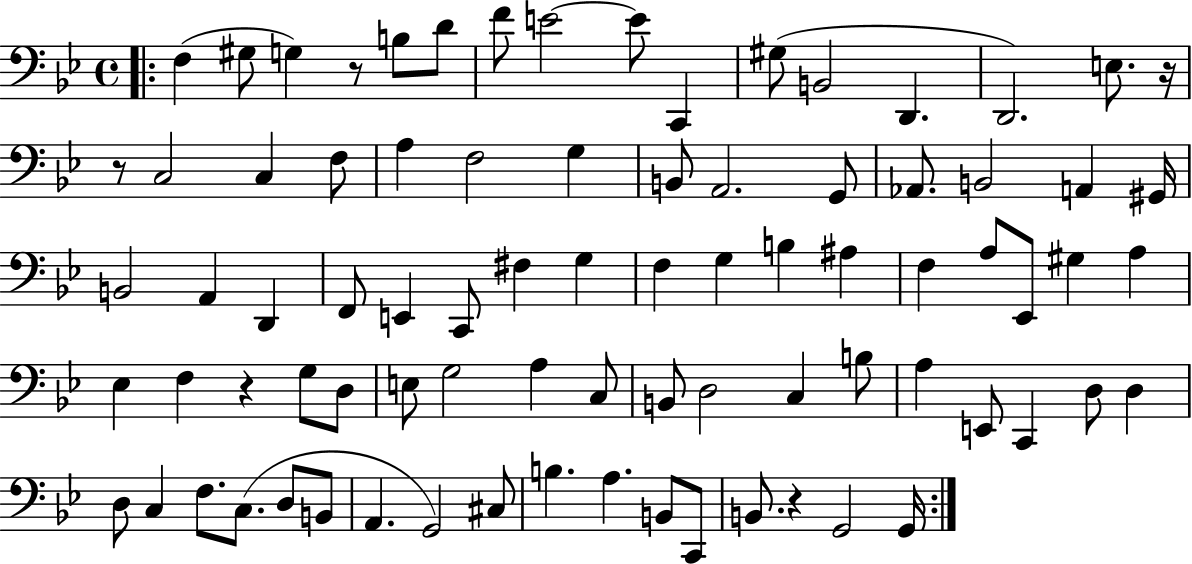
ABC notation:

X:1
T:
M:C
L:1/8
K:Bb clef=bass
|: (F,2 ^G, =G,2) z =B, D | F =E4- =E C,,2 | (^G, =B,,4 D,,3 | D,,6) =E,3/2 z/2 |
z C,4 C,2 F, | A,2 F,4 G,2 | =B,, A,,6 G,, | _A,,3/2 =B,,4 =A,,2 ^G,,/2 |
=B,,4 A,,2 D,,2 | F,, =E,,2 C,, ^F,2 G,2 | F,2 G,2 =B,2 ^A,2 | F,2 A, E,, ^G,2 A,2 |
E,2 F,2 z2 G, D, | =E, G,4 A,2 C, | =B,, D,4 C,2 =B, | A,2 =E,, C,,2 D, D,2 |
D, C,2 F,3/2 (C,3/2 D, =B,, | A,,3 G,,4) ^C, | =B,3 A,3 =B,, C,, | =B,,3/2 z2 G,,4 G,,/2 :|